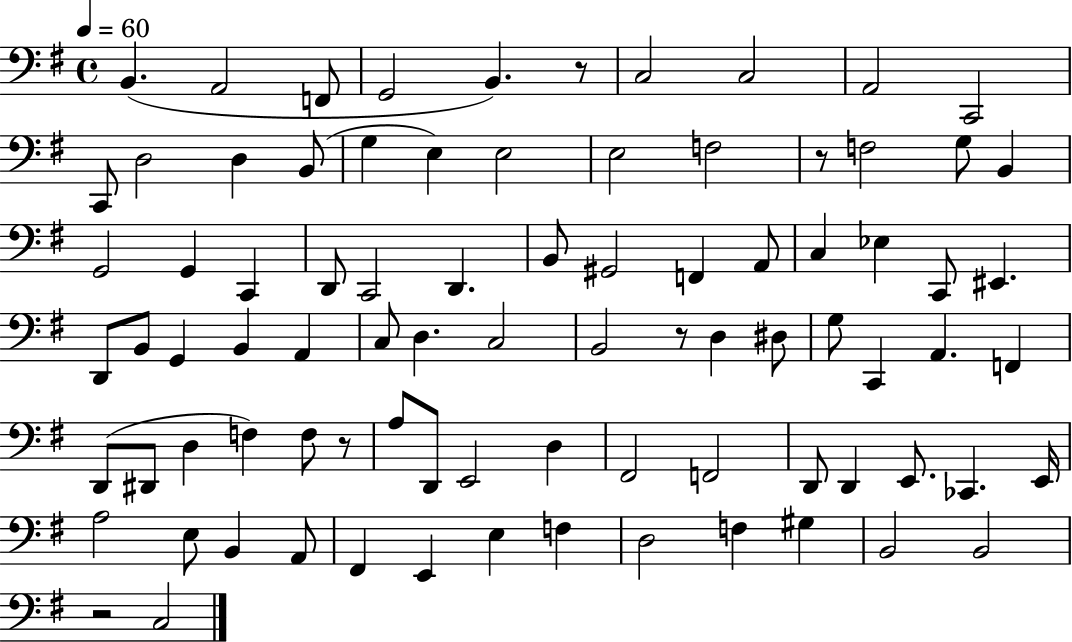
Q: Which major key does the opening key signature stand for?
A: G major